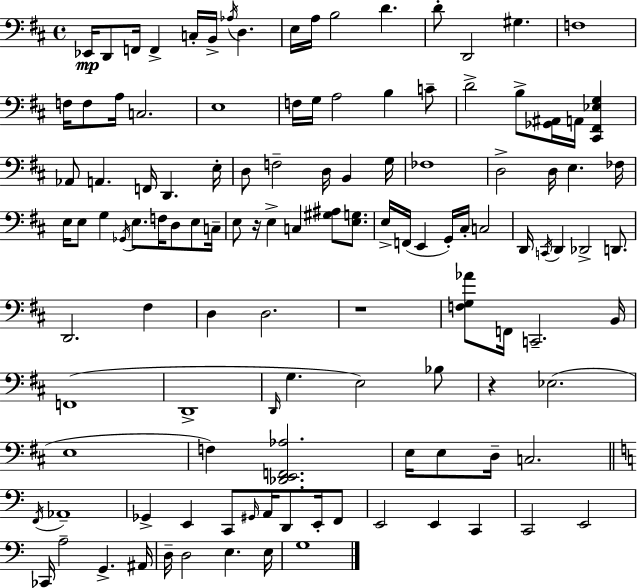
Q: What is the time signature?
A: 4/4